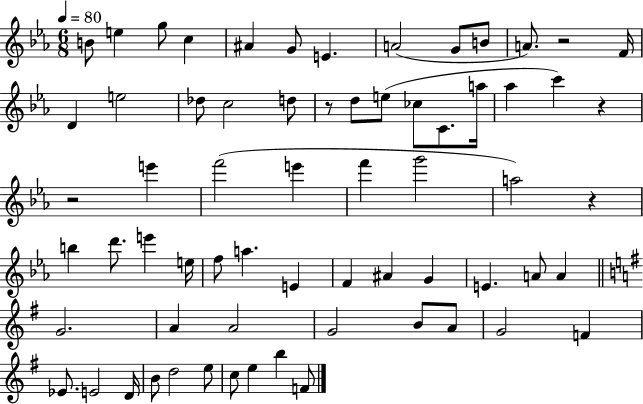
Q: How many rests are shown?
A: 5